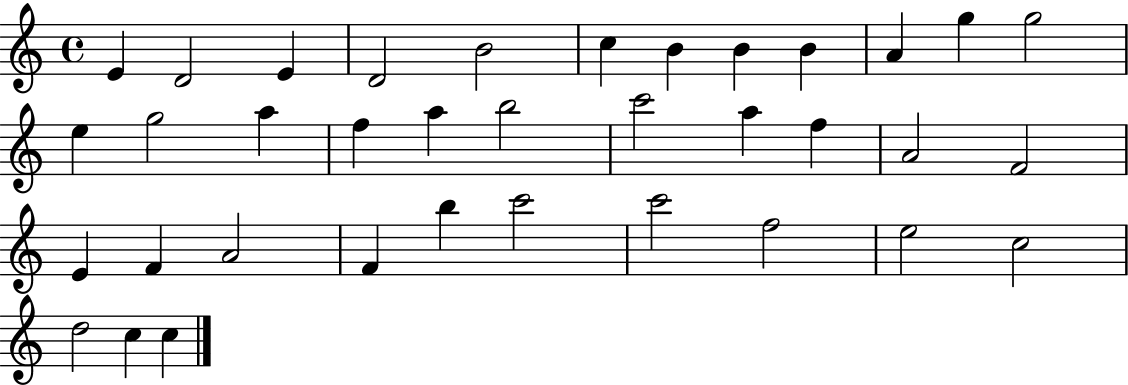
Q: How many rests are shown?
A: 0